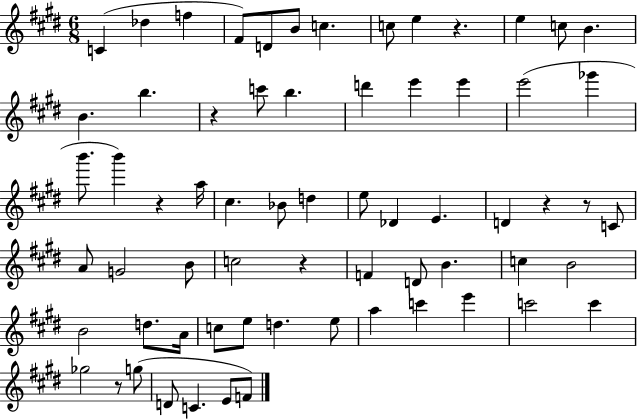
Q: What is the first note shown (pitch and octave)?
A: C4